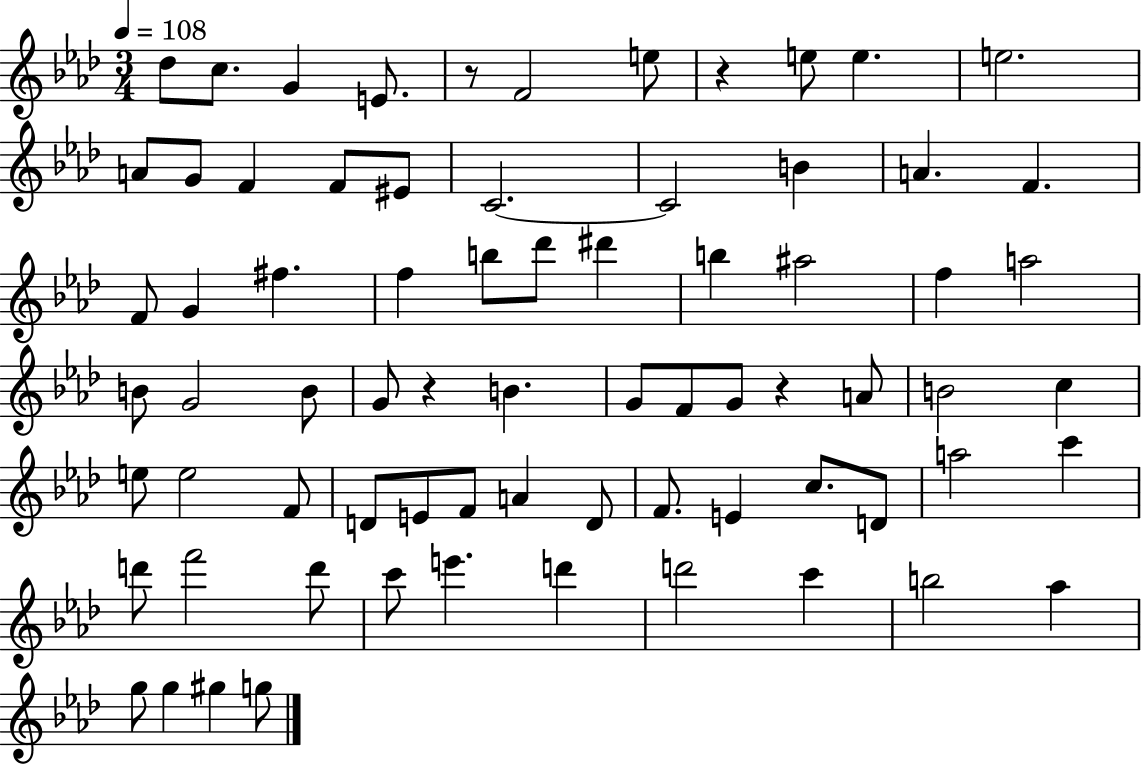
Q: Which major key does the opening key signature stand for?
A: Ab major